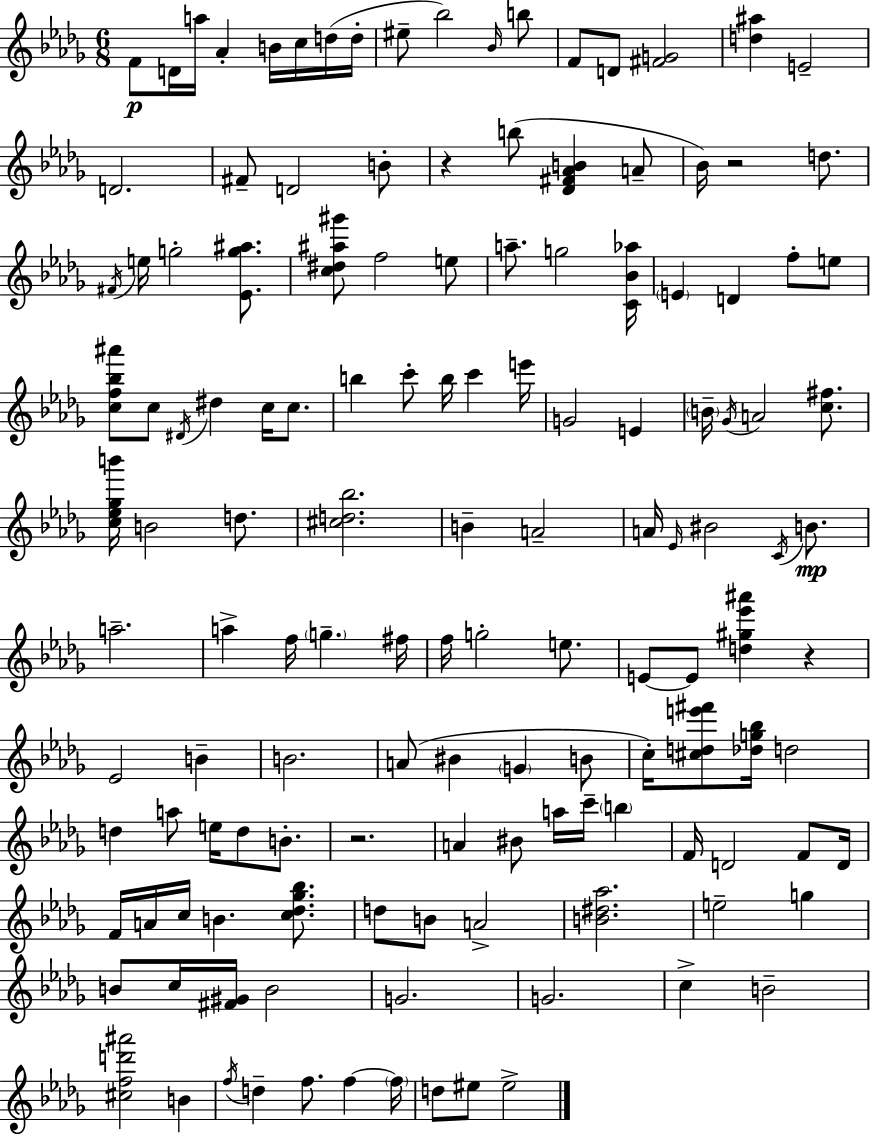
{
  \clef treble
  \numericTimeSignature
  \time 6/8
  \key bes \minor
  f'8\p d'16 a''16 aes'4-. b'16 c''16 d''16( d''16-. | eis''8-- bes''2) \grace { bes'16 } b''8 | f'8 d'8 <fis' g'>2 | <d'' ais''>4 e'2-- | \break d'2. | fis'8-- d'2 b'8-. | r4 b''8( <des' fis' aes' b'>4 a'8-- | bes'16) r2 d''8. | \break \acciaccatura { fis'16 } e''16 g''2-. <ees' g'' ais''>8. | <c'' dis'' ais'' gis'''>8 f''2 e''8 | a''8.-- g''2 <c' bes' aes''>16 | \parenthesize e'4 d'4 f''8-. e''8 | \break <c'' f'' bes'' ais'''>8 c''8 \acciaccatura { dis'16 } dis''4 c''16 c''8. | b''4 c'''8-. b''16 c'''4 e'''16 | g'2 e'4 | \parenthesize b'16-- \acciaccatura { ges'16 } a'2 <c'' fis''>8. | \break <c'' ees'' ges'' b'''>16 b'2 d''8. | <cis'' d'' bes''>2. | b'4-- a'2-- | a'16 \grace { ees'16 } bis'2 \acciaccatura { c'16 }\mp b'8. | \break a''2.-- | a''4-> f''16 \parenthesize g''4.-- fis''16 | f''16 g''2-. e''8. | e'8~ e'8 <d'' gis'' ees''' ais'''>4 r4 | \break ees'2 b'4-- | b'2. | a'8( bis'4 \parenthesize g'4 b'8 | c''16-.) <cis'' d'' e''' fis'''>8 <des'' g'' bes''>16 d''2 | \break d''4 a''8 e''16 d''8 b'8.-. | r2. | a'4 bis'8 a''16 c'''16-- \parenthesize b''4 | f'16 d'2 f'8 d'16 | \break f'16 a'16 c''16 b'4. <c'' des'' ges'' bes''>8. | d''8 b'8 a'2-> | <b' dis'' aes''>2. | e''2-- g''4 | \break b'8 c''16 <fis' gis'>16 b'2 | g'2. | g'2. | c''4-> b'2-- | \break <cis'' f'' d''' ais'''>2 b'4 | \acciaccatura { f''16 } d''4-- f''8. f''4~ \parenthesize f''16 | d''8 eis''8 eis''2-> | \bar "|."
}